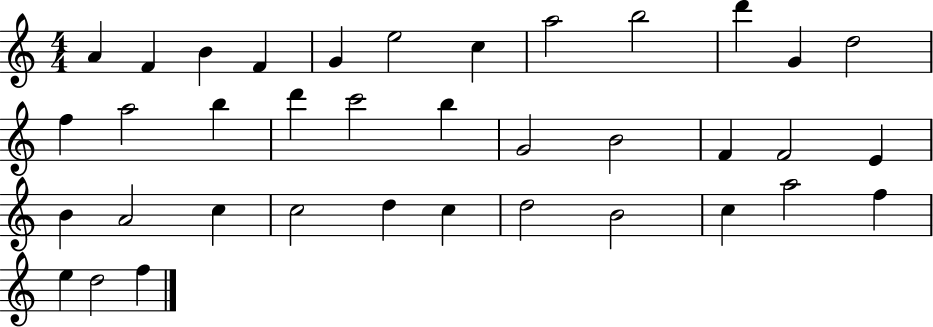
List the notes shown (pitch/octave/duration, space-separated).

A4/q F4/q B4/q F4/q G4/q E5/h C5/q A5/h B5/h D6/q G4/q D5/h F5/q A5/h B5/q D6/q C6/h B5/q G4/h B4/h F4/q F4/h E4/q B4/q A4/h C5/q C5/h D5/q C5/q D5/h B4/h C5/q A5/h F5/q E5/q D5/h F5/q